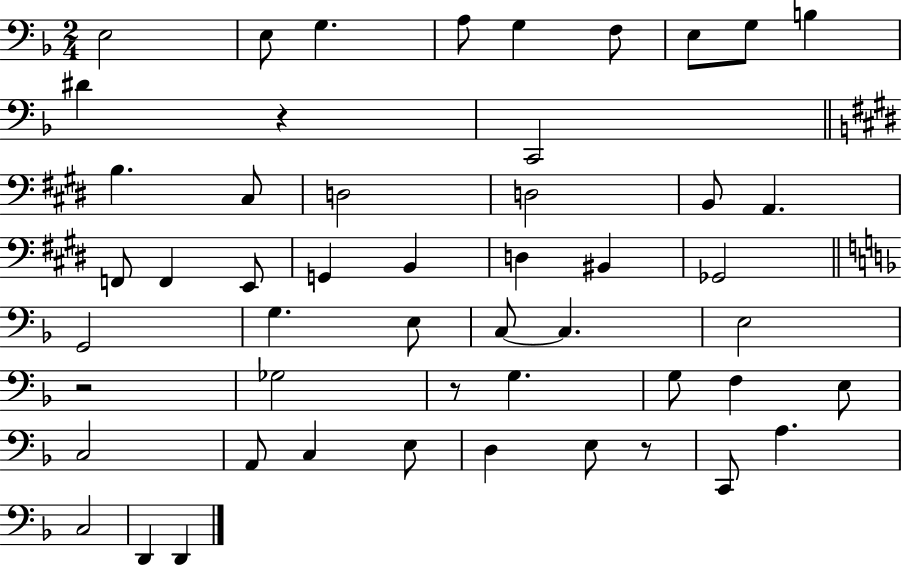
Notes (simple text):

E3/h E3/e G3/q. A3/e G3/q F3/e E3/e G3/e B3/q D#4/q R/q C2/h B3/q. C#3/e D3/h D3/h B2/e A2/q. F2/e F2/q E2/e G2/q B2/q D3/q B#2/q Gb2/h G2/h G3/q. E3/e C3/e C3/q. E3/h R/h Gb3/h R/e G3/q. G3/e F3/q E3/e C3/h A2/e C3/q E3/e D3/q E3/e R/e C2/e A3/q. C3/h D2/q D2/q